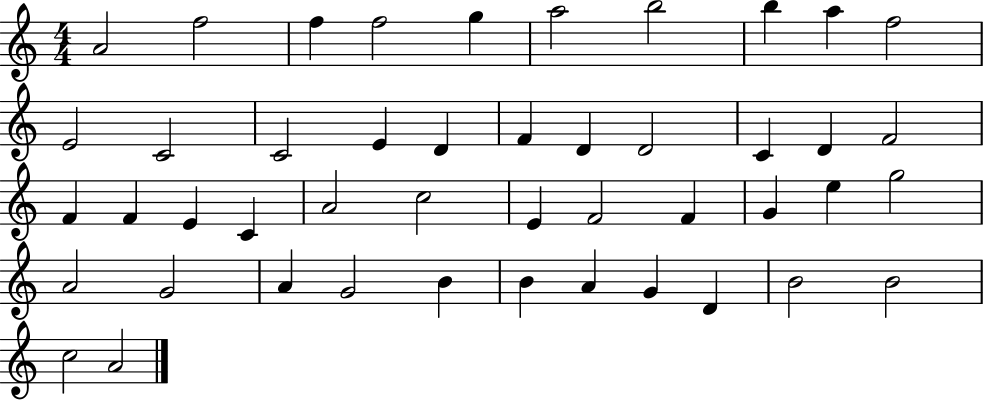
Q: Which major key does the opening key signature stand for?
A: C major